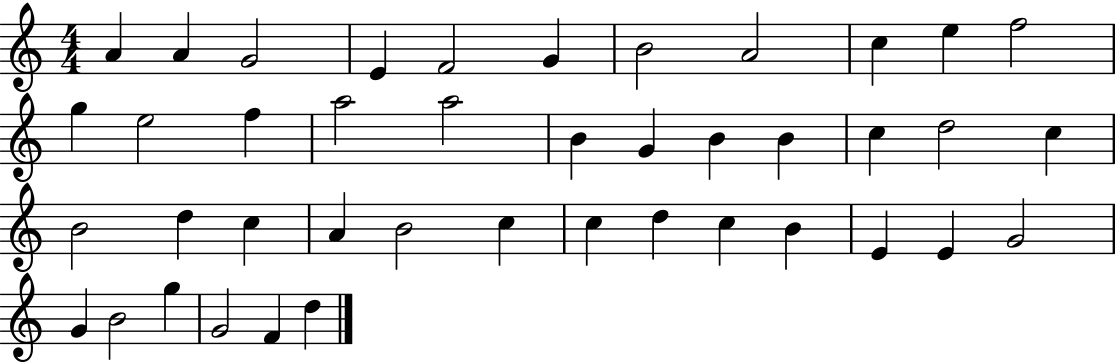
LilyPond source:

{
  \clef treble
  \numericTimeSignature
  \time 4/4
  \key c \major
  a'4 a'4 g'2 | e'4 f'2 g'4 | b'2 a'2 | c''4 e''4 f''2 | \break g''4 e''2 f''4 | a''2 a''2 | b'4 g'4 b'4 b'4 | c''4 d''2 c''4 | \break b'2 d''4 c''4 | a'4 b'2 c''4 | c''4 d''4 c''4 b'4 | e'4 e'4 g'2 | \break g'4 b'2 g''4 | g'2 f'4 d''4 | \bar "|."
}